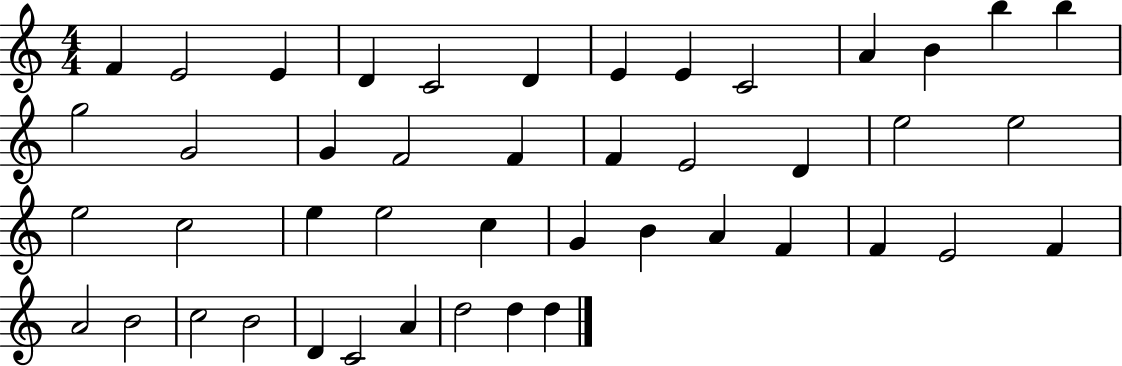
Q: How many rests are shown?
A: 0